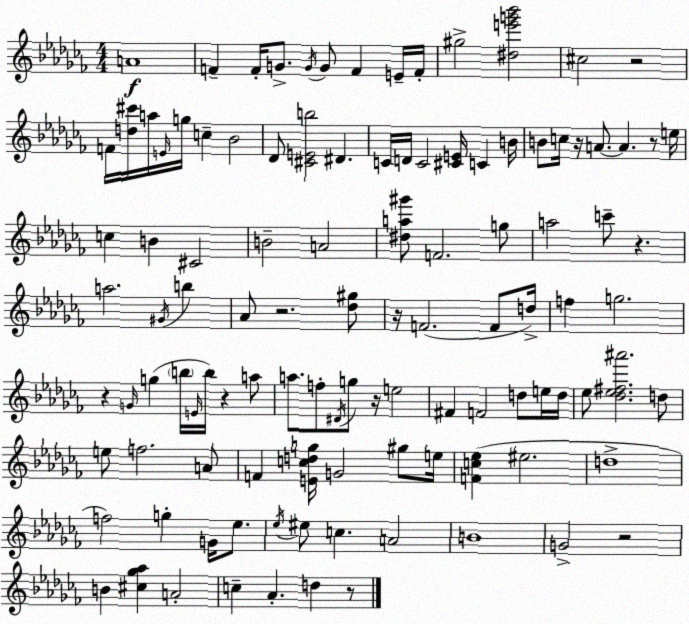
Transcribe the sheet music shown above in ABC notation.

X:1
T:
M:4/4
L:1/8
K:Abm
!f!=A8 | !tenuto!=F2 .=F/2 !accent!=G3/2 {/=G/2} =G =F2 !tenuto!=E/2 .=F/2 | !accent!^g4 [^d=e'=g'b']4 | ^c4 z4 |
=F/2 [=d^c']/2 =a/2 {=E/2} =g/2 !tenuto!=c2 B4 | D [^C=E=b]4 ^D3 | =C/2 =D/2 =C4 [^C=E]/2 =C2 =B/2 | =B =c/2 z/2 =A3/2- =A3 z =e/2 |
=c2 =B2 ^C4 | !tenuto!=B4 =A4 | [^d=a^g'] =F6 =g | =a4 !tenuto!=c' z3 |
=a6 {/^G/2} =b2 | A z6 [d^g] | z/2 (=F6 =F !accent!=d/2) | =f2 =g6 |
z2 {=G/2} (=g2 =b/2 {=E/2} =b/2) z2 =a | =a3/2 .=f {/^D/2} =g z/2 =e4 | ^F2 =F4 =d =e/2 =d/2 | e [de^f^a']6 =d |
=e =f6 =A | =F2 [=E=c=d=g]/2 =G4 ^g =e/2 | ([=F=ce]2 ^e6 | !accent!=d8 |
=f4) .=g2 =G/2 e3/2 | {/e/2} ^e =c3 =A4 | =B8 | !accent!=G4 z4 |
=B2 [^cga]2 .=A4 | !tenuto!=c2 .A3 =d2 z |]